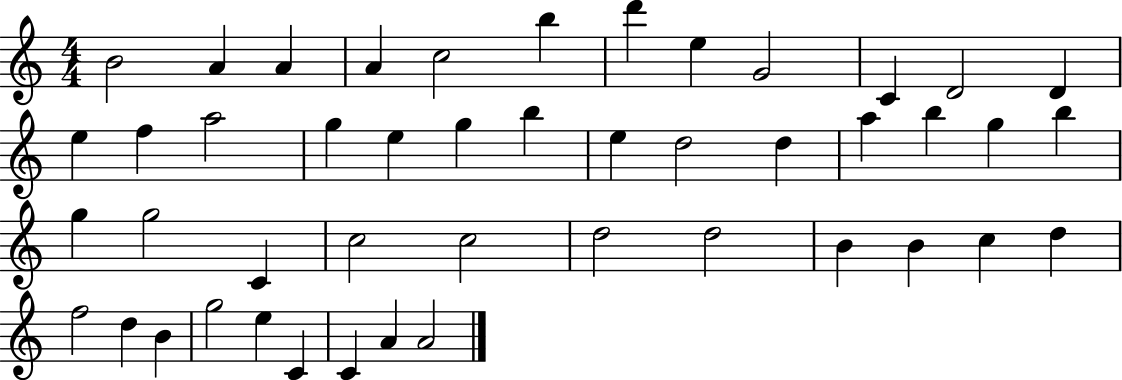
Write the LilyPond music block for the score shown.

{
  \clef treble
  \numericTimeSignature
  \time 4/4
  \key c \major
  b'2 a'4 a'4 | a'4 c''2 b''4 | d'''4 e''4 g'2 | c'4 d'2 d'4 | \break e''4 f''4 a''2 | g''4 e''4 g''4 b''4 | e''4 d''2 d''4 | a''4 b''4 g''4 b''4 | \break g''4 g''2 c'4 | c''2 c''2 | d''2 d''2 | b'4 b'4 c''4 d''4 | \break f''2 d''4 b'4 | g''2 e''4 c'4 | c'4 a'4 a'2 | \bar "|."
}